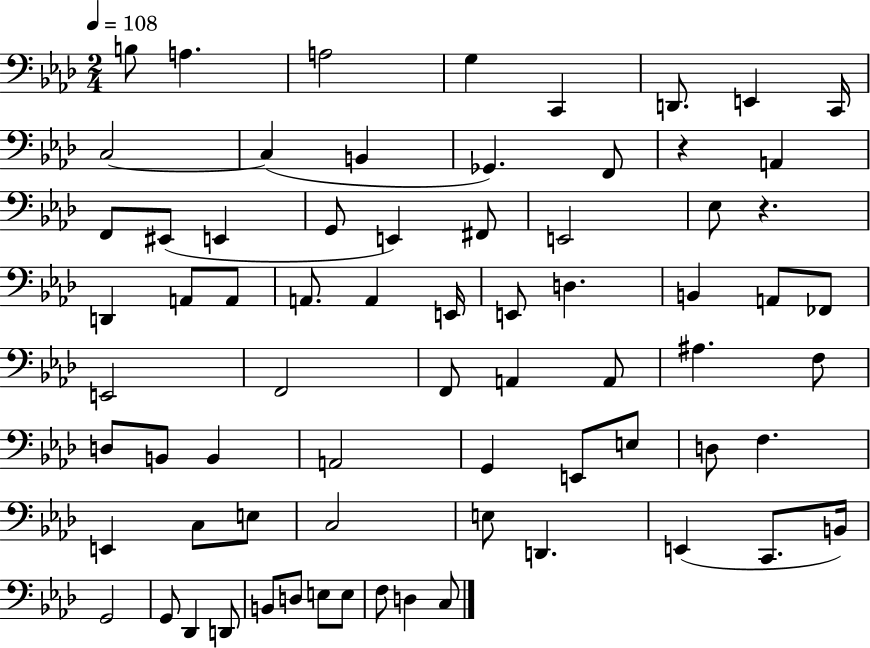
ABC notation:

X:1
T:
M:2/4
L:1/8
Q:1/4=108
K:Ab clef=bass
=B, =A,3 | =A,4 | G,2 C,,2 | =D,,3/2 =E,,2 C,,/2 |
C,4- | (C,2 =B,,2 | _G,,3) F,, | z2 =A,,2 |
F,, (^E,, =E,,2 | G,, =E,,2) ^F,, | =E,,4 | E, z3 |
=D,,2 =A,, =A,, | =A,,3/2 =A,,2 =E,,/2 | =E,, =D,3 | =B,,2 =A,, _F,, |
=E,,4 | F,,4 | F,, =A,,2 =A,, | ^A,3 F, |
=D, =B,, =B,,2 | =A,,4 | G,,2 =E,, =E, | =D, F,3 |
=E,,2 C, =E, | C,4 | =E, =D,,3 | (=E,,2 C,,3/2 =B,,/2) |
G,,4 | G,, D,,2 =D,, | =B,, =D, =E, =E, | F, =D,2 C, |]